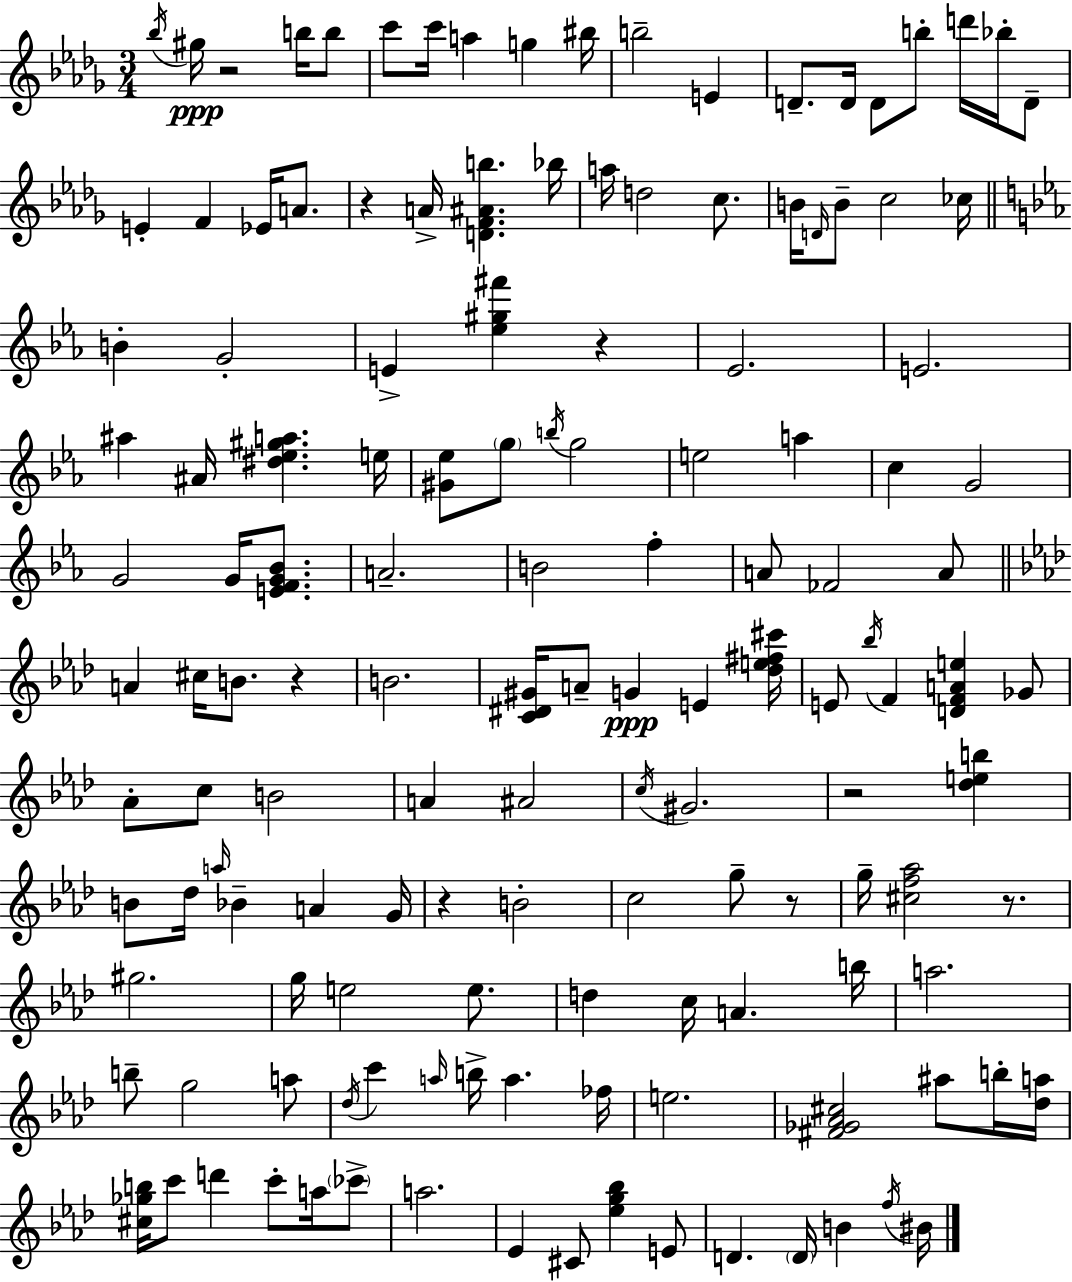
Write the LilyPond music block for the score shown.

{
  \clef treble
  \numericTimeSignature
  \time 3/4
  \key bes \minor
  \acciaccatura { bes''16 }\ppp gis''16 r2 b''16 b''8 | c'''8 c'''16 a''4 g''4 bis''16 | b''2-- e'4 | d'8.-- d'16 d'8 b''8-. d'''16 bes''16-. d'8-- | \break e'4-. f'4 ees'16 a'8. | r4 a'16-> <d' f' ais' b''>4. bes''16 | a''16 d''2 c''8. | b'16 \grace { d'16 } b'8-- c''2 ces''16 | \break \bar "||" \break \key ees \major b'4-. g'2-. | e'4-> <ees'' gis'' fis'''>4 r4 | ees'2. | e'2. | \break ais''4 ais'16 <dis'' ees'' gis'' a''>4. e''16 | <gis' ees''>8 \parenthesize g''8 \acciaccatura { b''16 } g''2 | e''2 a''4 | c''4 g'2 | \break g'2 g'16 <e' f' g' bes'>8. | a'2.-- | b'2 f''4-. | a'8 fes'2 a'8 | \break \bar "||" \break \key f \minor a'4 cis''16 b'8. r4 | b'2. | <c' dis' gis'>16 a'8-- g'4\ppp e'4 <des'' e'' fis'' cis'''>16 | e'8 \acciaccatura { bes''16 } f'4 <d' f' a' e''>4 ges'8 | \break aes'8-. c''8 b'2 | a'4 ais'2 | \acciaccatura { c''16 } gis'2. | r2 <des'' e'' b''>4 | \break b'8 des''16 \grace { a''16 } bes'4-- a'4 g'16 | r4 b'2-. | c''2 g''8-- r8 | g''16-- <cis'' f'' aes''>2 r8. | \break gis''2. | g''16 e''2 e''8. | d''4 c''16 a'4. b''16 | a''2. | \break b''8-- g''2 a''8 | \acciaccatura { des''16 } c'''4 \grace { a''16 } b''16-> a''4. fes''16 | e''2. | <fis' ges' aes' cis''>2 ais''8 b''16-. <des'' a''>16 | \break <cis'' ges'' b''>16 c'''8 d'''4 c'''8-. a''16 \parenthesize ces'''8-> | a''2. | ees'4 cis'8 <ees'' g'' bes''>4 e'8 | d'4. \parenthesize d'16 b'4 \acciaccatura { f''16 } bis'16 | \break \bar "|."
}